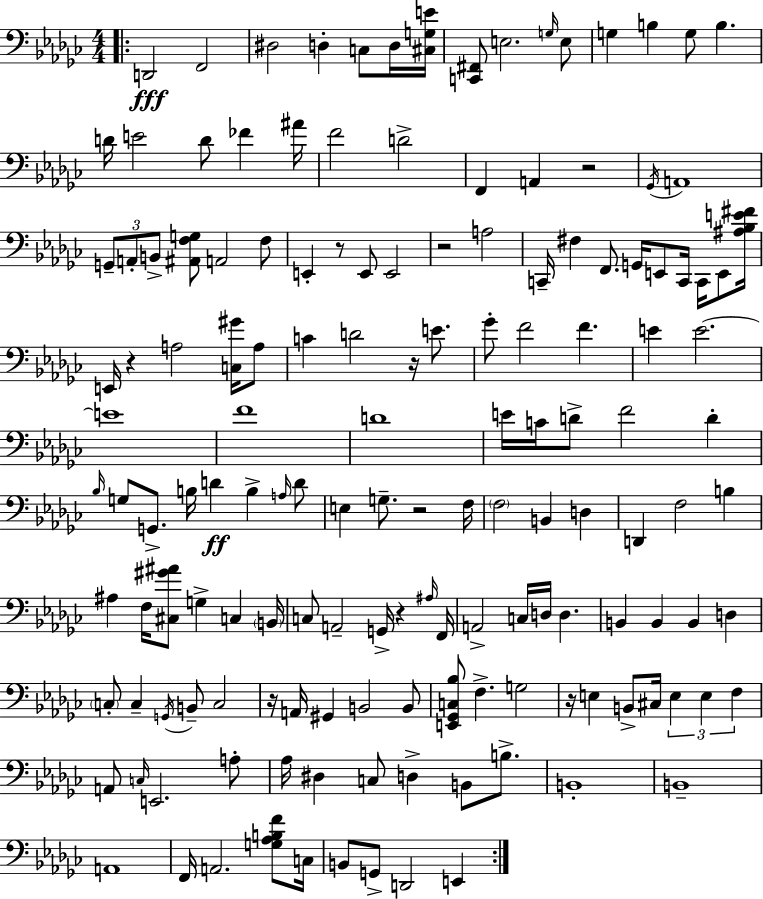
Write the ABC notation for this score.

X:1
T:
M:4/4
L:1/8
K:Ebm clef=bass
|: !fff!=D,,4 F,,4 | ^D,4 .=D,2 =C, =D,/2 [^C,=G,=E]/2 | [=C,,^F,,] =E,6 {=G,/2} =E, | =G,2 =B,2 =G, =B,3 |
=D/2 =E4 =D _F2 ^A/2 | F4 !accent!=D4 | F,,2 =A,,2 z4 | {/G,,/2} =A,,8 |
(3!tenuto!=G,, .=A,, !accent!=B,, [^A,,F,=G,] =A,,4 F, | .=E,,2 z =E,, =E,,4 | z4 =A,4 | !tenuto!=C,,/2 ^F,2 =F,,3/2 =G,,/2 =E,, =C,,/2 =C,,/2 =E,, [^A,B,=E^F]/2 |
=E,,/2 z2 =A,4 [=C,^G]/2 =A, | =C2 =D4 z/2 =E3/2 | .G F4 F3 | =E2 =E6- |
=E8 | F8 | =D8 | =E/2 =C/2 !accent!=D F4 .=D2 |
{B,/2} =G, !accent!=G,,3/2 =B,/2 !ff!=D2 !accent!=B,2 {=A,/2} =D | =E,2 !tenuto!=G,3/2 z4 F,/2 | F,4 =B,,2 =D,2 | =D,,2 F,4 =B,2 |
^A,2 F,/2 [^C,^G^A] !accent!=G,2 =C,2 =B,,/2 | =C, !tenuto!=A,,4 !accent!=G,,/2 z2 {^A,/2} F,,/2 | !accent!=A,,4 =C,/2 =D,/2 =D,3 | =B,,2 =B,,2 =B,,2 =D,2 |
.=C, !tenuto!=C,2 {/=G,,/2} !tenuto!=B,, =C,4 | z/2 =A,,/2 ^G,,2 =B,,4 =B,, | [=E,,G,,=C,B,] !accent!F,3 =G,4 | z/2 =E,2 !accent!=B,, ^C,/2 (3=E,2 =E,2 F,2 |
=A,, {=C,/2} =E,,6 .=A, | A,/2 ^D,2 =C, !accent!=D,2 =B,, !accent!=B,3/2 | .=B,,8 | !tenuto!=B,,8 |
=A,,8 | F,,/2 =A,,6 [=G,_A,=B,F] =C,/2 | =B,, !accent!=G,, =D,,4 =E,,2 :|